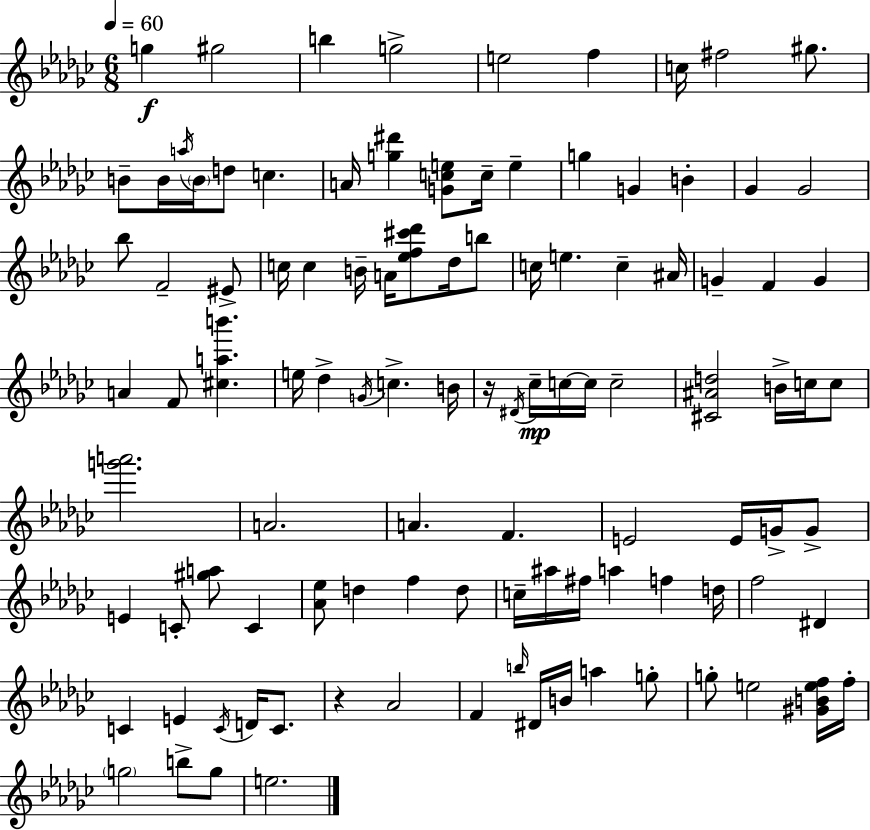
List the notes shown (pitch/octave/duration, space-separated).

G5/q G#5/h B5/q G5/h E5/h F5/q C5/s F#5/h G#5/e. B4/e B4/s {A5/s} B4/s D5/e C5/q. A4/s [G5,D#6]/q [G4,C5,E5]/e C5/s E5/q G5/q G4/q B4/q Gb4/q Gb4/h Bb5/e F4/h E#4/e C5/s C5/q B4/s A4/s [Eb5,F5,C#6,Db6]/e Db5/s B5/e C5/s E5/q. C5/q A#4/s G4/q F4/q G4/q A4/q F4/e [C#5,A5,B6]/q. E5/s Db5/q {G4/s} C5/q. B4/s R/s {D#4/s} Cb5/s C5/s C5/s C5/h [C#4,A#4,D5]/h B4/s C5/s C5/e [G6,A6]/h. A4/h. A4/q. F4/q. E4/h E4/s G4/s G4/e E4/q C4/e [G#5,A5]/e C4/q [Ab4,Eb5]/e D5/q F5/q D5/e C5/s A#5/s F#5/s A5/q F5/q D5/s F5/h D#4/q C4/q E4/q {C4/s} D4/s C4/e. R/q Ab4/h F4/q {B5/s} D#4/s B4/s A5/q G5/e G5/e E5/h [G#4,B4,E5,F5]/s F5/s G5/h B5/e G5/e E5/h.